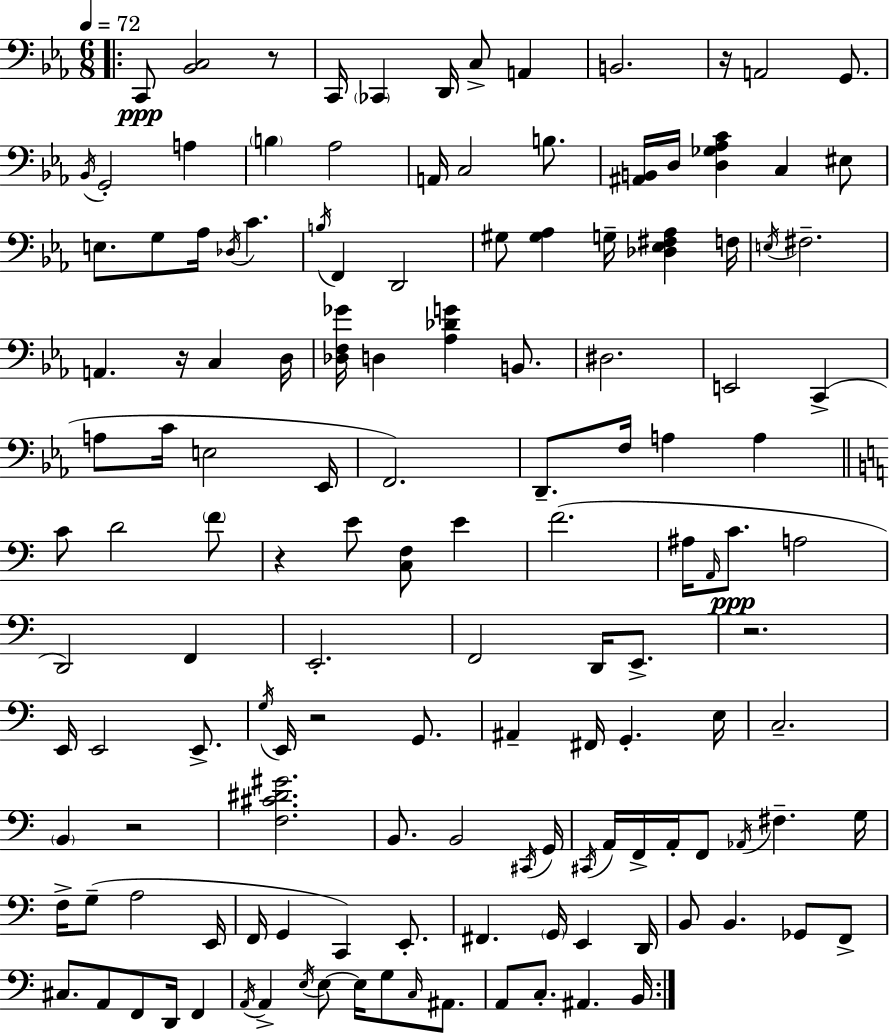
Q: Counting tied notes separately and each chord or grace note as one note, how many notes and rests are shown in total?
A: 139